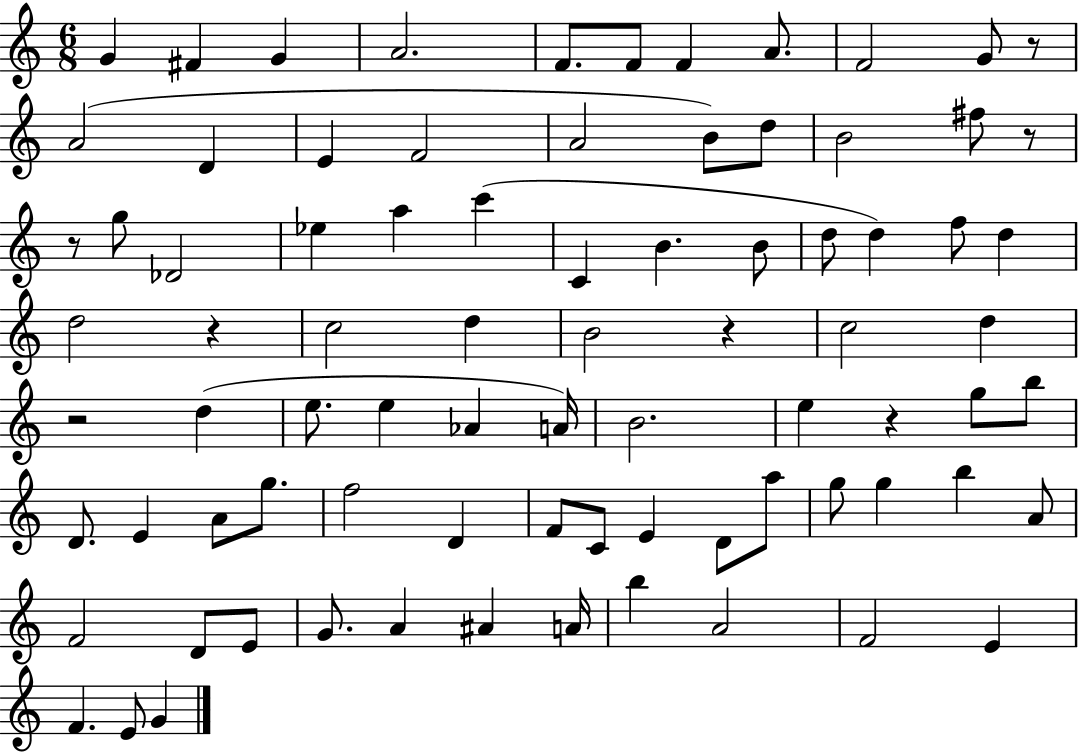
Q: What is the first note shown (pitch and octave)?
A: G4